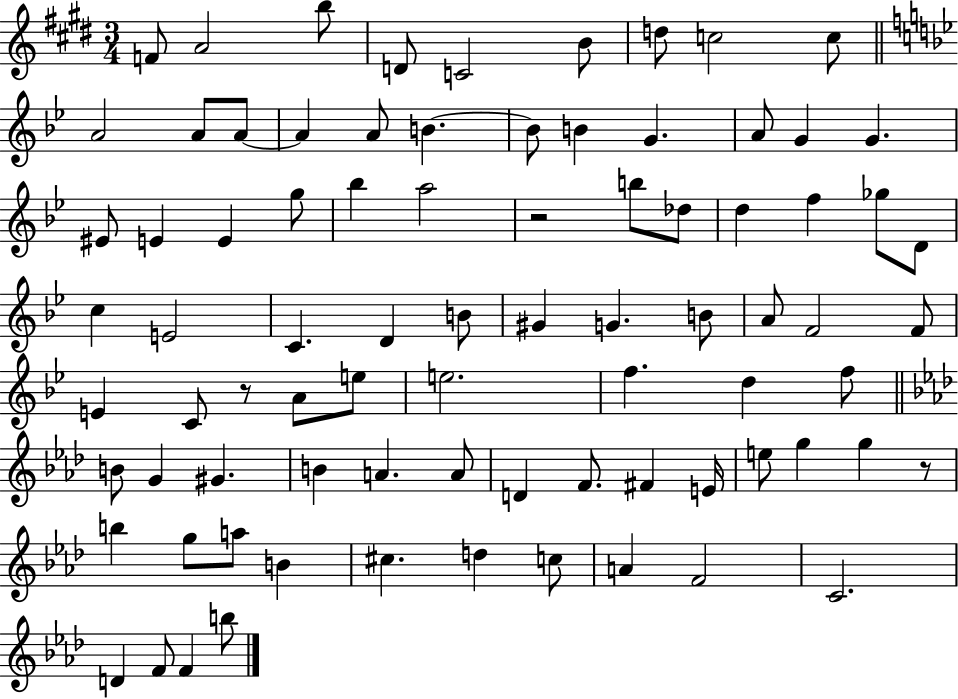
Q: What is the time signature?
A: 3/4